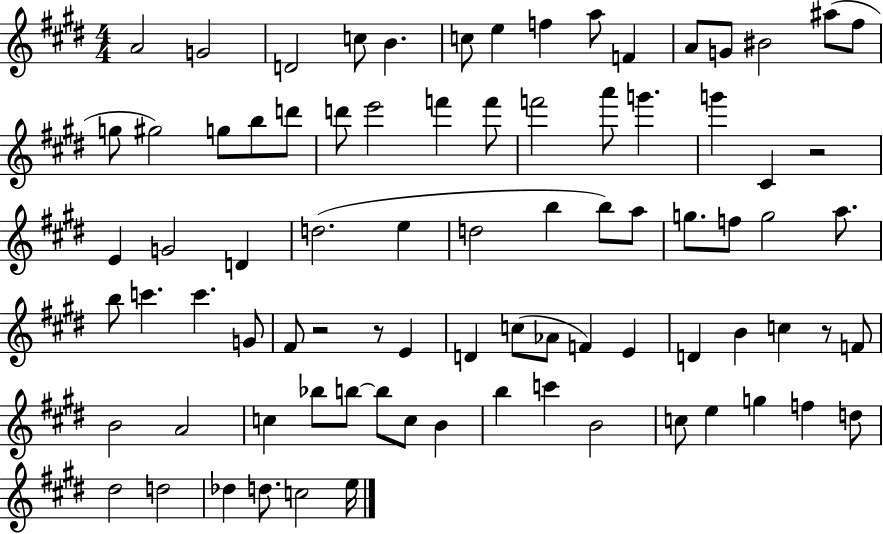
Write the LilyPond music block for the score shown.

{
  \clef treble
  \numericTimeSignature
  \time 4/4
  \key e \major
  a'2 g'2 | d'2 c''8 b'4. | c''8 e''4 f''4 a''8 f'4 | a'8 g'8 bis'2 ais''8( fis''8 | \break g''8 gis''2) g''8 b''8 d'''8 | d'''8 e'''2 f'''4 f'''8 | f'''2 a'''8 g'''4. | g'''4 cis'4 r2 | \break e'4 g'2 d'4 | d''2.( e''4 | d''2 b''4 b''8) a''8 | g''8. f''8 g''2 a''8. | \break b''8 c'''4. c'''4. g'8 | fis'8 r2 r8 e'4 | d'4 c''8( aes'8 f'4) e'4 | d'4 b'4 c''4 r8 f'8 | \break b'2 a'2 | c''4 bes''8 b''8~ b''8 c''8 b'4 | b''4 c'''4 b'2 | c''8 e''4 g''4 f''4 d''8 | \break dis''2 d''2 | des''4 d''8. c''2 e''16 | \bar "|."
}